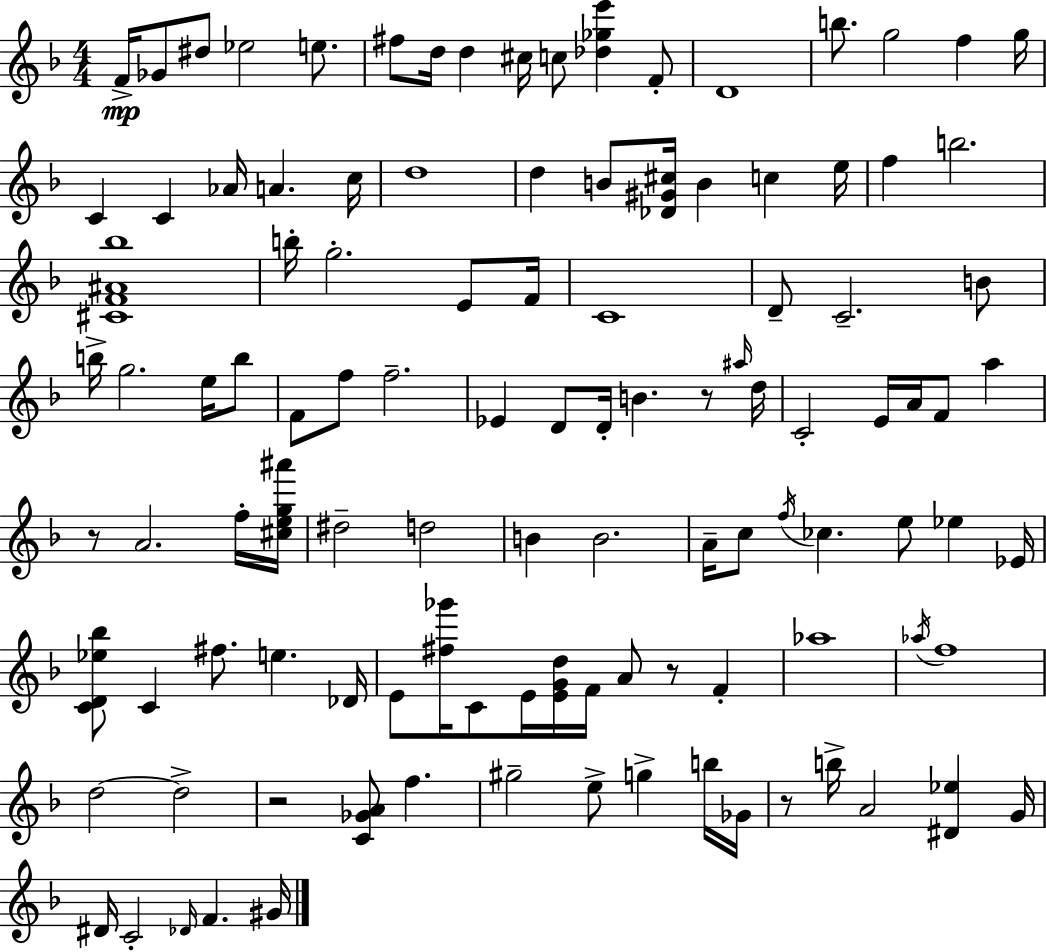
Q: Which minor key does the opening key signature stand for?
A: D minor